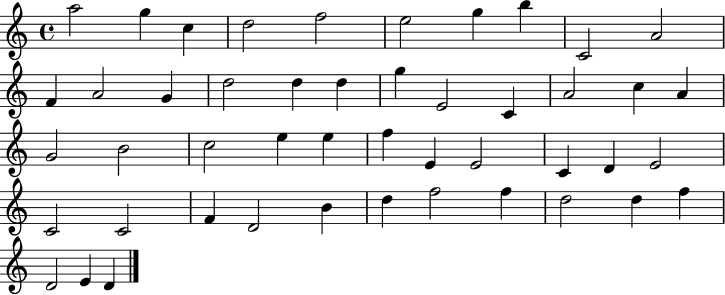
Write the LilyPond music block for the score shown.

{
  \clef treble
  \time 4/4
  \defaultTimeSignature
  \key c \major
  a''2 g''4 c''4 | d''2 f''2 | e''2 g''4 b''4 | c'2 a'2 | \break f'4 a'2 g'4 | d''2 d''4 d''4 | g''4 e'2 c'4 | a'2 c''4 a'4 | \break g'2 b'2 | c''2 e''4 e''4 | f''4 e'4 e'2 | c'4 d'4 e'2 | \break c'2 c'2 | f'4 d'2 b'4 | d''4 f''2 f''4 | d''2 d''4 f''4 | \break d'2 e'4 d'4 | \bar "|."
}